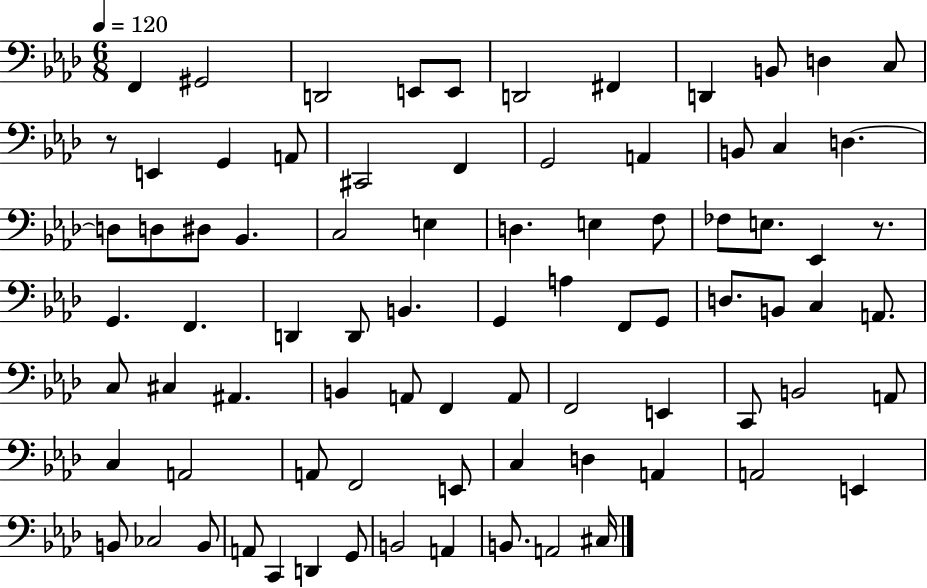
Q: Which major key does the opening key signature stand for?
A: Ab major